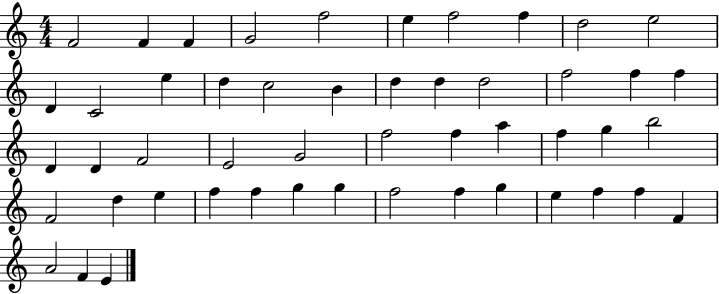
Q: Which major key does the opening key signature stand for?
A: C major